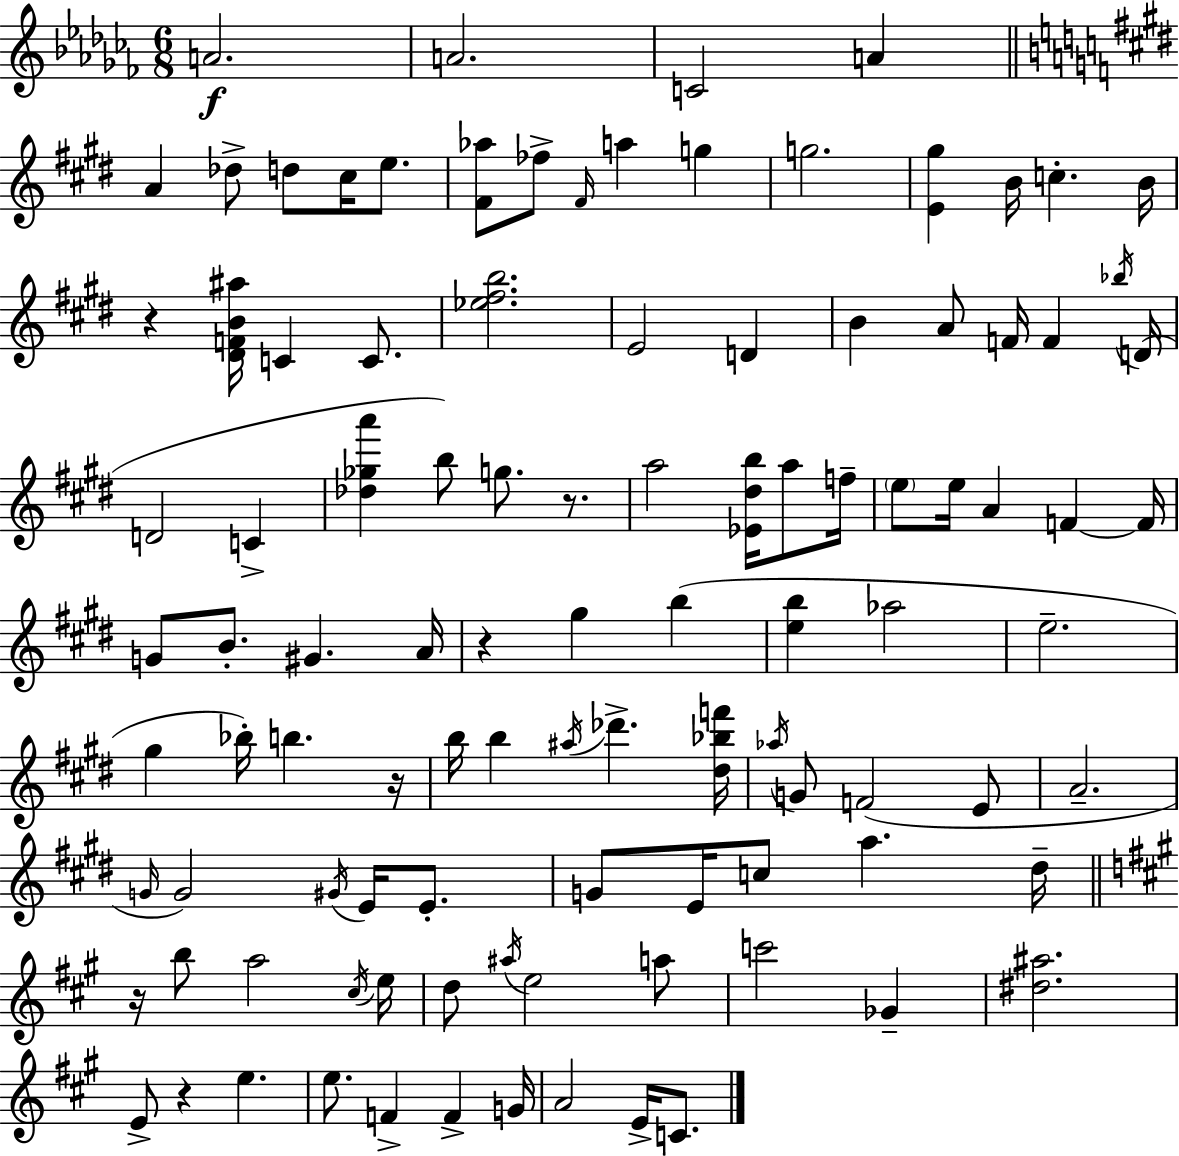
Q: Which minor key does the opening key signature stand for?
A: Ab minor